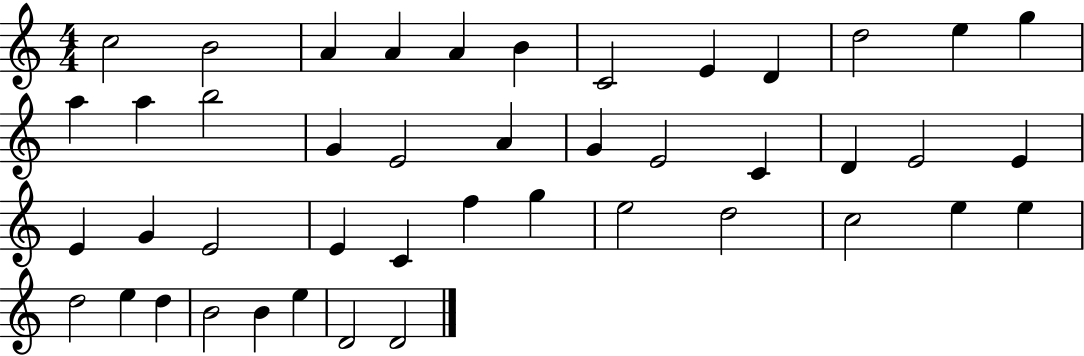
C5/h B4/h A4/q A4/q A4/q B4/q C4/h E4/q D4/q D5/h E5/q G5/q A5/q A5/q B5/h G4/q E4/h A4/q G4/q E4/h C4/q D4/q E4/h E4/q E4/q G4/q E4/h E4/q C4/q F5/q G5/q E5/h D5/h C5/h E5/q E5/q D5/h E5/q D5/q B4/h B4/q E5/q D4/h D4/h